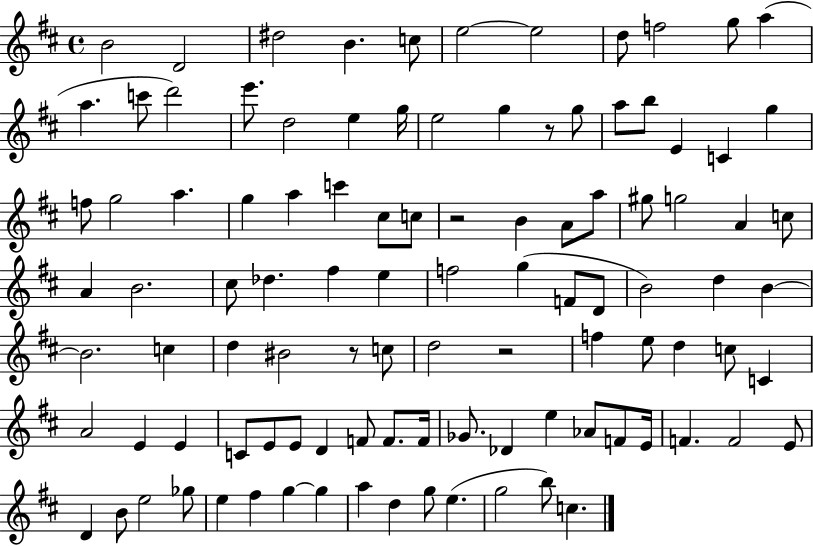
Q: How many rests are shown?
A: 4